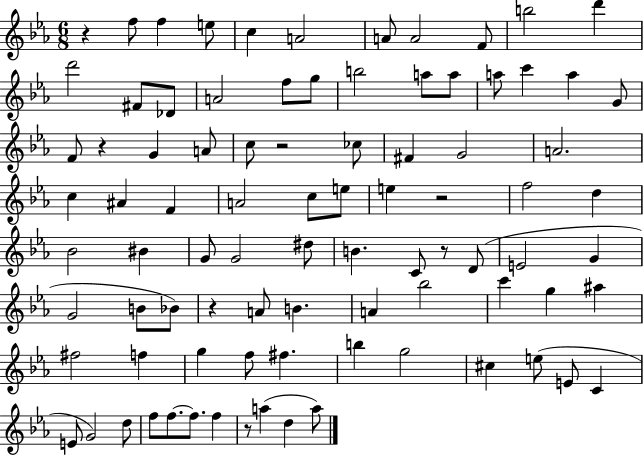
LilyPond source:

{
  \clef treble
  \numericTimeSignature
  \time 6/8
  \key ees \major
  r4 f''8 f''4 e''8 | c''4 a'2 | a'8 a'2 f'8 | b''2 d'''4 | \break d'''2 fis'8 des'8 | a'2 f''8 g''8 | b''2 a''8 a''8 | a''8 c'''4 a''4 g'8 | \break f'8 r4 g'4 a'8 | c''8 r2 ces''8 | fis'4 g'2 | a'2. | \break c''4 ais'4 f'4 | a'2 c''8 e''8 | e''4 r2 | f''2 d''4 | \break bes'2 bis'4 | g'8 g'2 dis''8 | b'4. c'8 r8 d'8( | e'2 g'4 | \break g'2 b'8 bes'8) | r4 a'8 b'4. | a'4 bes''2 | c'''4 g''4 ais''4 | \break fis''2 f''4 | g''4 f''8 fis''4. | b''4 g''2 | cis''4 e''8( e'8 c'4 | \break e'8 g'2) d''8 | f''8 f''8.~ f''8. f''4 | r8 a''4( d''4 a''8) | \bar "|."
}